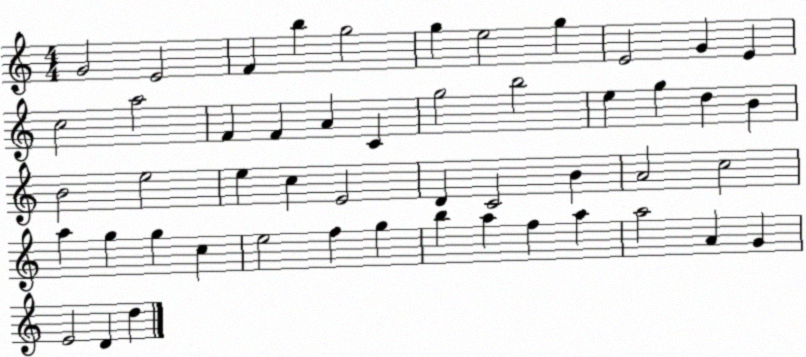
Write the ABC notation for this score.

X:1
T:
M:4/4
L:1/8
K:C
G4 E4 | F2 b2 g4 | g2 e4 g2 | E4 G2 E2 |
c4 a4 | F2 F2 A2 C2 | g4 b4 | e2 g2 d2 B2 |
B4 e4 | e2 c2 E4 | D2 C4 B2 | A4 c4 |
a2 g2 g2 c2 | e4 f2 g2 | b2 a2 f2 a2 | a4 A2 G2 |
E4 D2 d2 |]